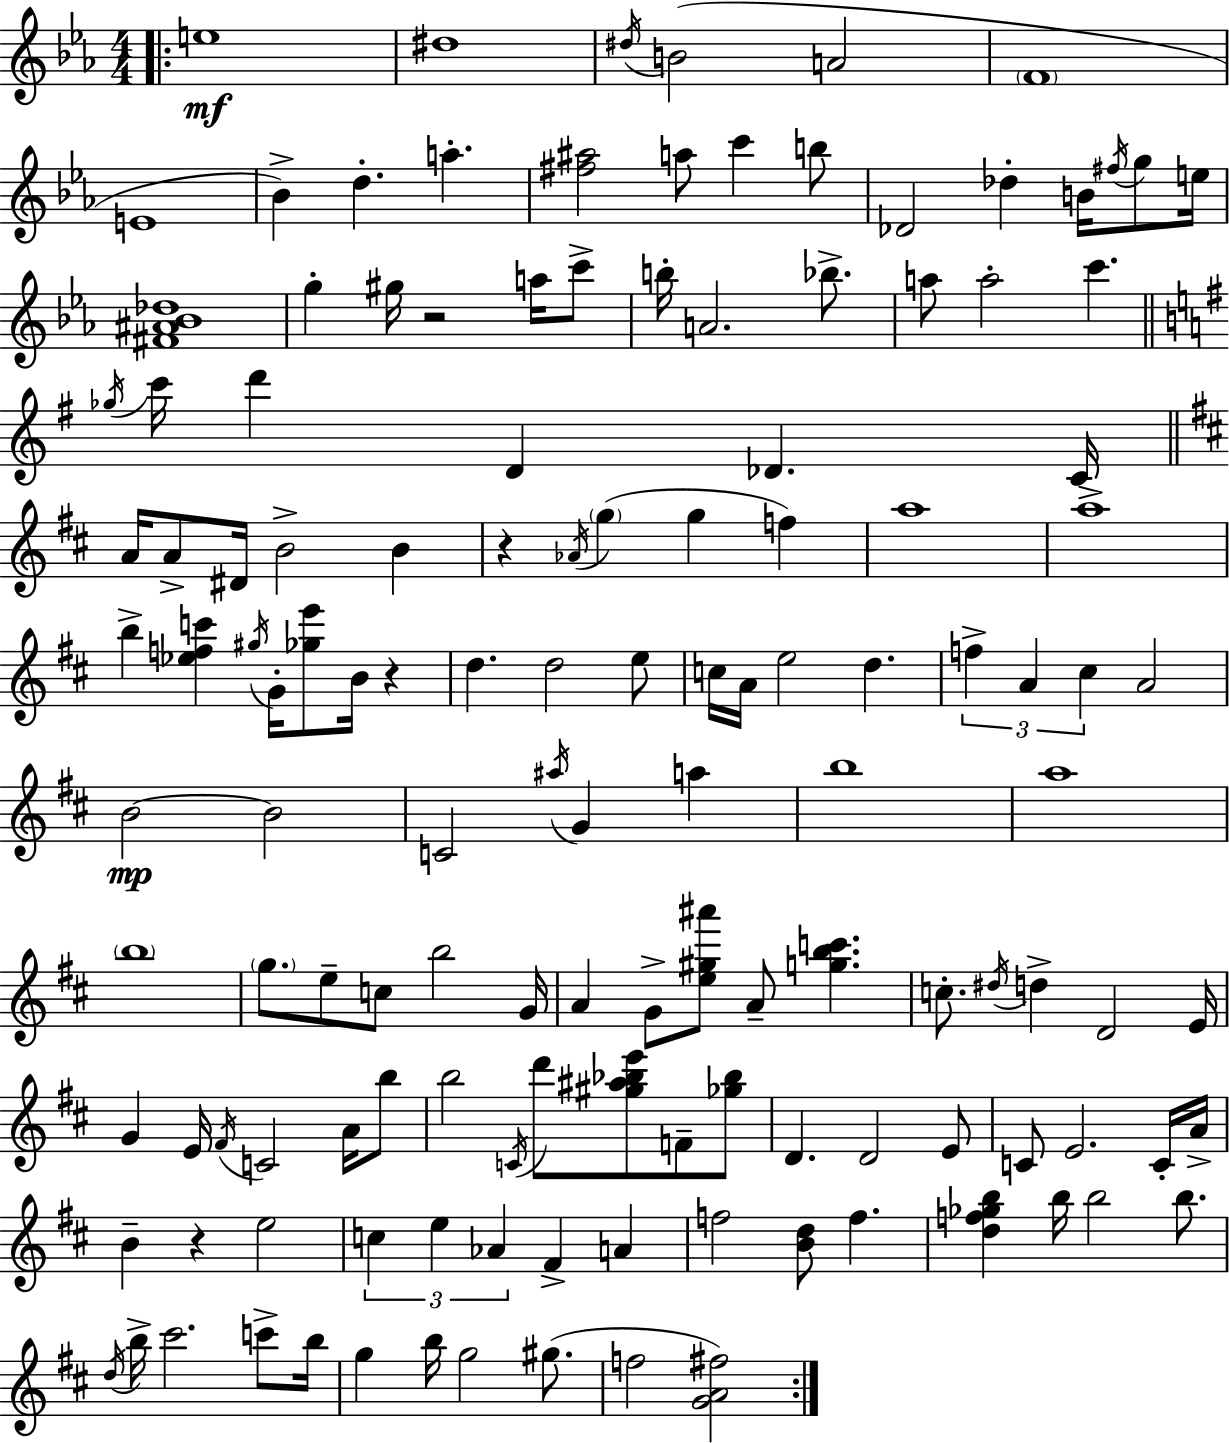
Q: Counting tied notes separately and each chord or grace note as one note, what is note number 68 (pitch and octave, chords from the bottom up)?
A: C4